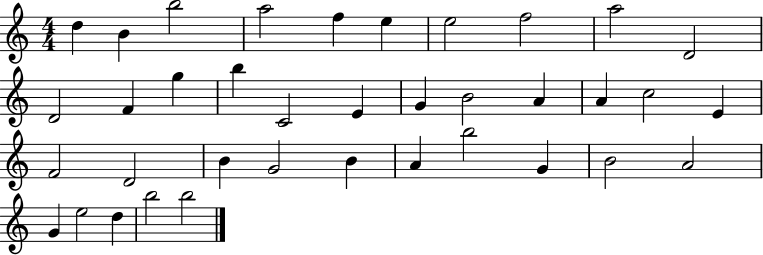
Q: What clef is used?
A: treble